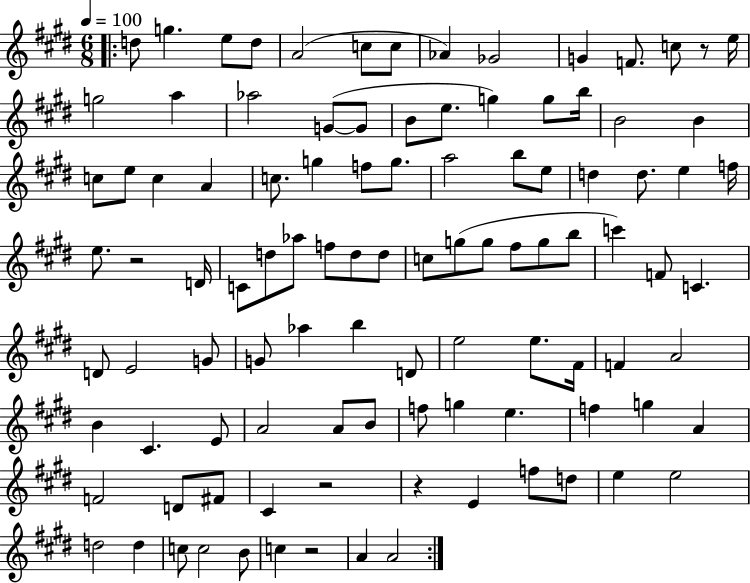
{
  \clef treble
  \numericTimeSignature
  \time 6/8
  \key e \major
  \tempo 4 = 100
  \repeat volta 2 { \bar ".|:" d''8 g''4. e''8 d''8 | a'2( c''8 c''8 | aes'4) ges'2 | g'4 f'8. c''8 r8 e''16 | \break g''2 a''4 | aes''2 g'8~( g'8 | b'8 e''8. g''4) g''8 b''16 | b'2 b'4 | \break c''8 e''8 c''4 a'4 | c''8. g''4 f''8 g''8. | a''2 b''8 e''8 | d''4 d''8. e''4 f''16 | \break e''8. r2 d'16 | c'8 d''8 aes''8 f''8 d''8 d''8 | c''8 g''8( g''8 fis''8 g''8 b''8 | c'''4) f'8 c'4. | \break d'8 e'2 g'8 | g'8 aes''4 b''4 d'8 | e''2 e''8. fis'16 | f'4 a'2 | \break b'4 cis'4. e'8 | a'2 a'8 b'8 | f''8 g''4 e''4. | f''4 g''4 a'4 | \break f'2 d'8 fis'8 | cis'4 r2 | r4 e'4 f''8 d''8 | e''4 e''2 | \break d''2 d''4 | c''8 c''2 b'8 | c''4 r2 | a'4 a'2 | \break }
}